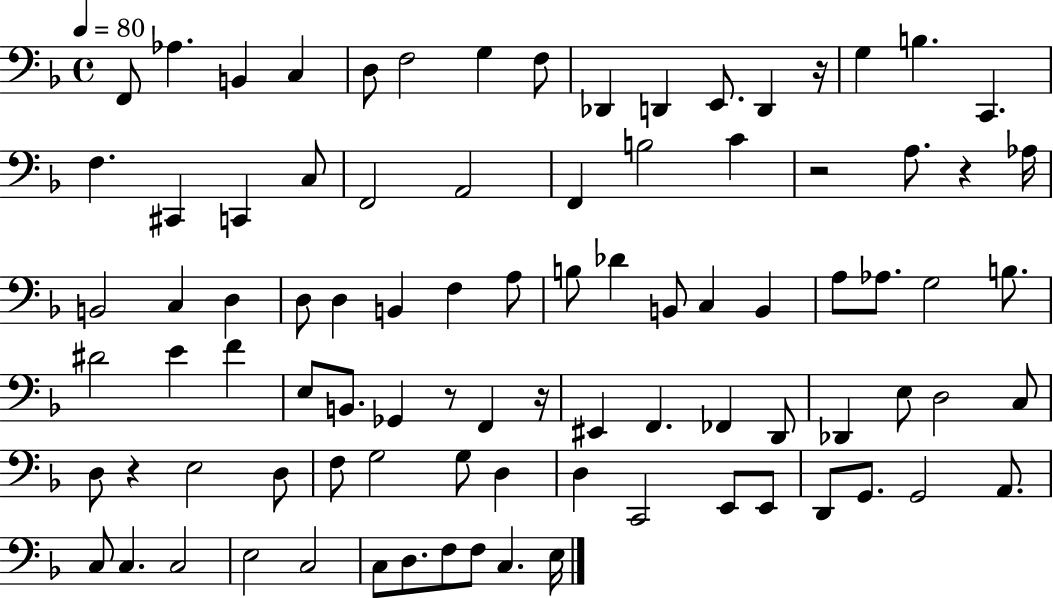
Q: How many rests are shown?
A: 6